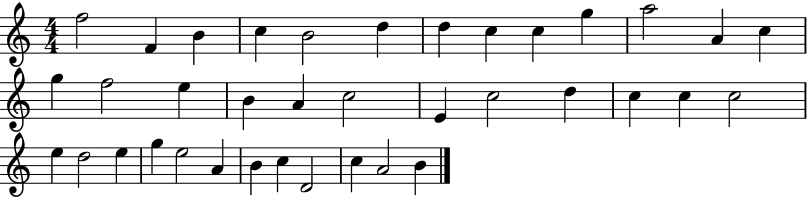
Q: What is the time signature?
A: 4/4